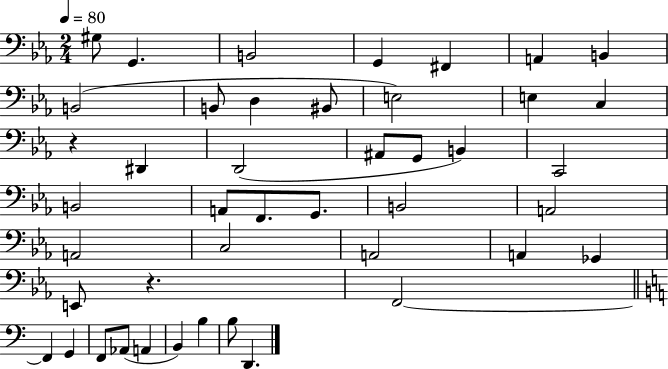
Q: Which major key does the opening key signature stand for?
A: Eb major